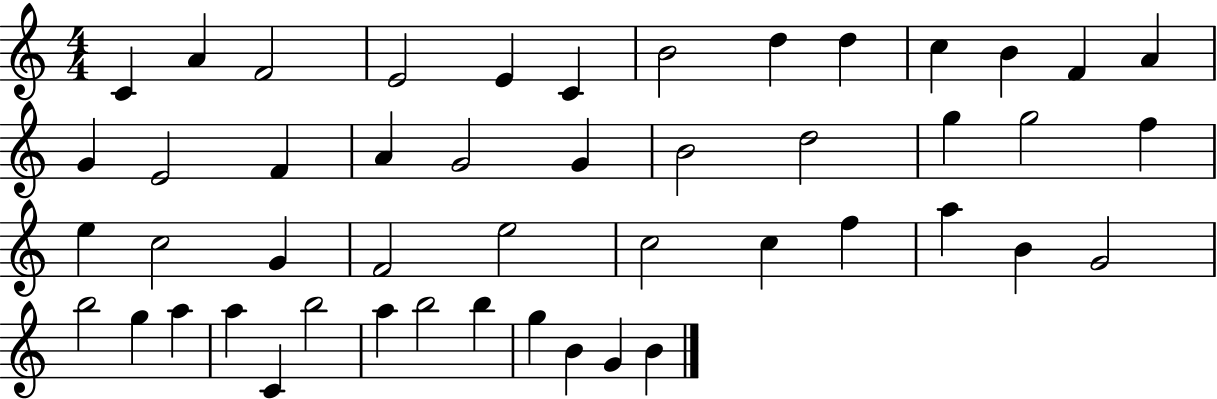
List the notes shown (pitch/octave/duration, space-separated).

C4/q A4/q F4/h E4/h E4/q C4/q B4/h D5/q D5/q C5/q B4/q F4/q A4/q G4/q E4/h F4/q A4/q G4/h G4/q B4/h D5/h G5/q G5/h F5/q E5/q C5/h G4/q F4/h E5/h C5/h C5/q F5/q A5/q B4/q G4/h B5/h G5/q A5/q A5/q C4/q B5/h A5/q B5/h B5/q G5/q B4/q G4/q B4/q